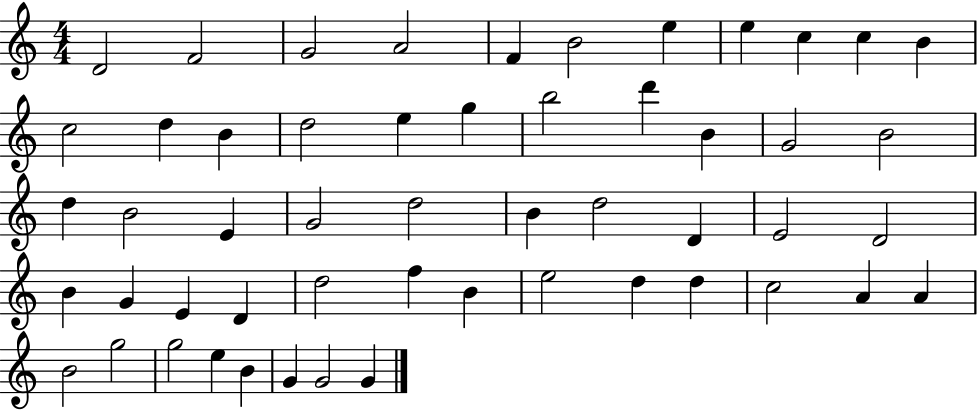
{
  \clef treble
  \numericTimeSignature
  \time 4/4
  \key c \major
  d'2 f'2 | g'2 a'2 | f'4 b'2 e''4 | e''4 c''4 c''4 b'4 | \break c''2 d''4 b'4 | d''2 e''4 g''4 | b''2 d'''4 b'4 | g'2 b'2 | \break d''4 b'2 e'4 | g'2 d''2 | b'4 d''2 d'4 | e'2 d'2 | \break b'4 g'4 e'4 d'4 | d''2 f''4 b'4 | e''2 d''4 d''4 | c''2 a'4 a'4 | \break b'2 g''2 | g''2 e''4 b'4 | g'4 g'2 g'4 | \bar "|."
}